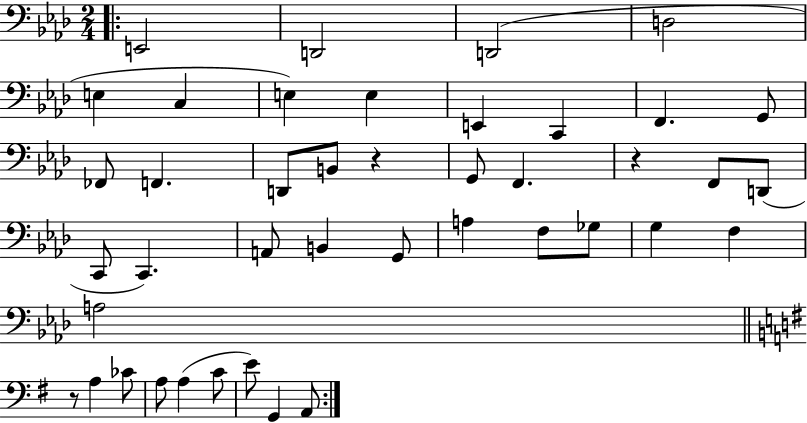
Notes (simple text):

E2/h D2/h D2/h D3/h E3/q C3/q E3/q E3/q E2/q C2/q F2/q. G2/e Fb2/e F2/q. D2/e B2/e R/q G2/e F2/q. R/q F2/e D2/e C2/e C2/q. A2/e B2/q G2/e A3/q F3/e Gb3/e G3/q F3/q A3/h R/e A3/q Cb4/e A3/e A3/q C4/e E4/e G2/q A2/e